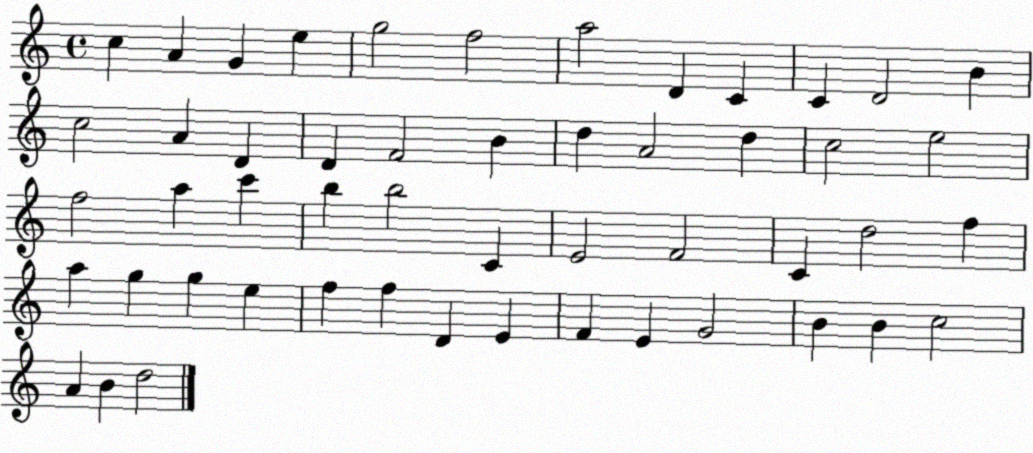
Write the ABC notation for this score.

X:1
T:
M:C
L:1/8
K:C
c2 A2 G2 e2 | g4 f4 | a4 D2 C2 | C2 D4 B2 |
c4 A2 D2 | D2 F4 B2 | d2 A4 d2 | c4 e4 |
f4 a2 c'2 | b2 b4 C2 | E4 F4 | C2 d4 f2 |
a2 g2 g2 e2 | f2 f2 D2 E2 | F2 E2 G4 | B2 B2 c4 |
A2 B2 d4 |]